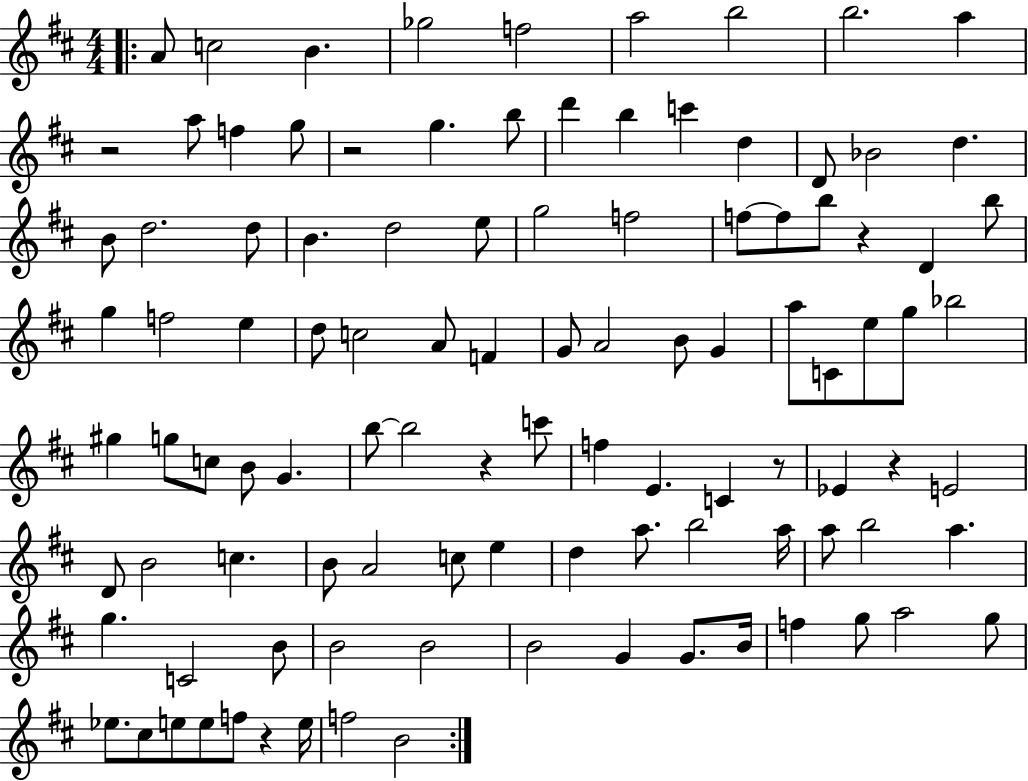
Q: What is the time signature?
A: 4/4